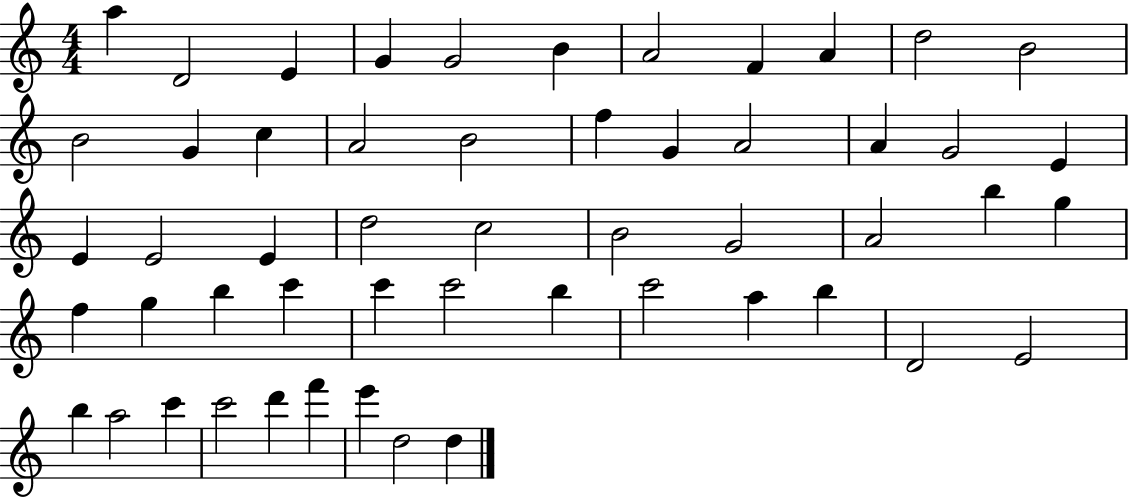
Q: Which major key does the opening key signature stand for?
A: C major